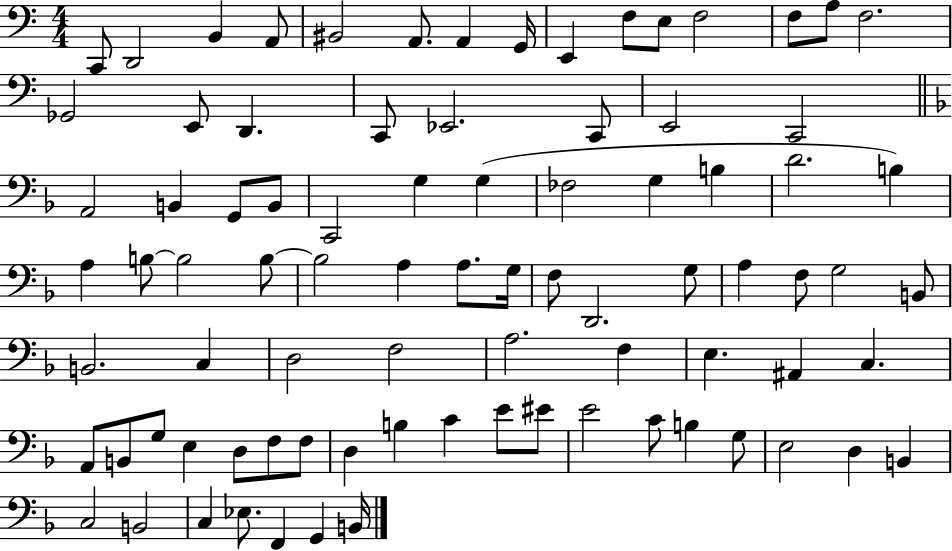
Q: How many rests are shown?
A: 0